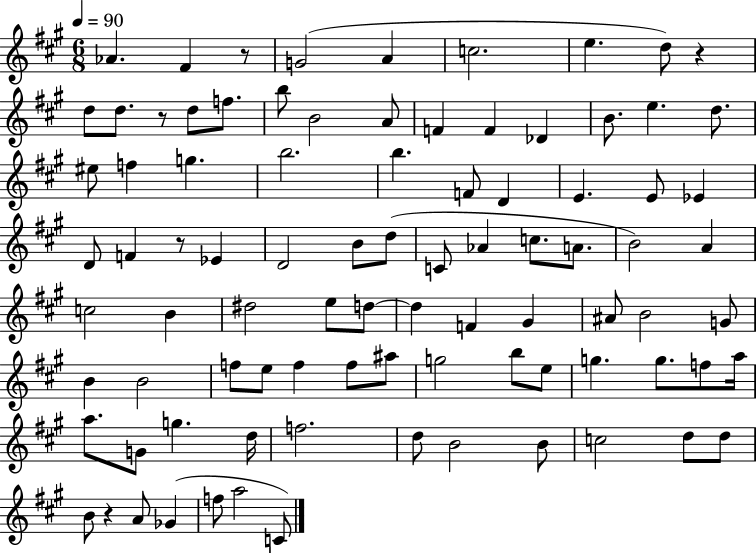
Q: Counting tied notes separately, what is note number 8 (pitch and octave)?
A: D5